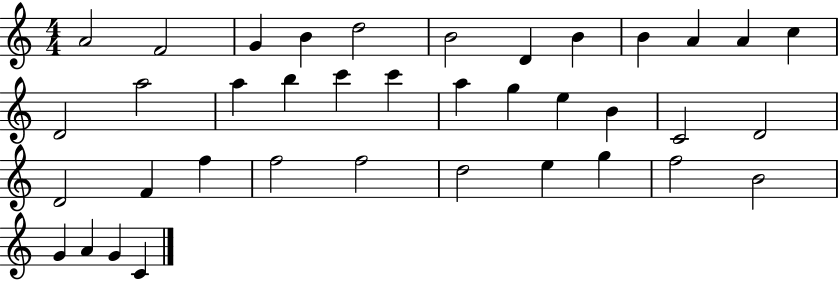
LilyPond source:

{
  \clef treble
  \numericTimeSignature
  \time 4/4
  \key c \major
  a'2 f'2 | g'4 b'4 d''2 | b'2 d'4 b'4 | b'4 a'4 a'4 c''4 | \break d'2 a''2 | a''4 b''4 c'''4 c'''4 | a''4 g''4 e''4 b'4 | c'2 d'2 | \break d'2 f'4 f''4 | f''2 f''2 | d''2 e''4 g''4 | f''2 b'2 | \break g'4 a'4 g'4 c'4 | \bar "|."
}